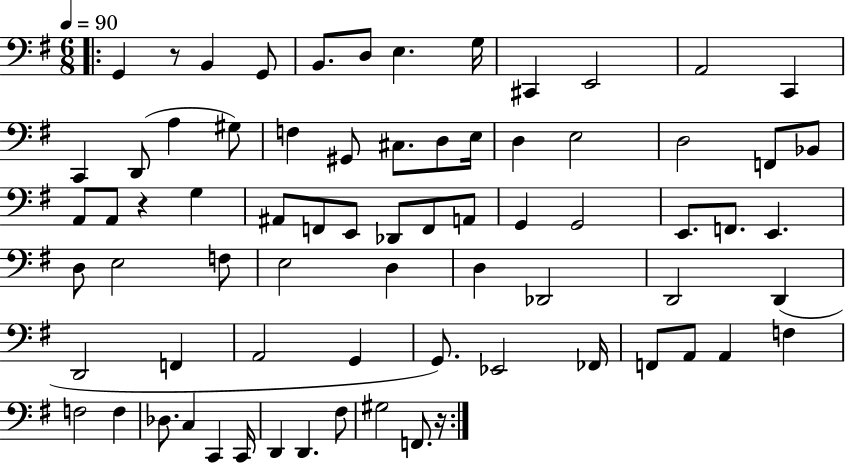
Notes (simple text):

G2/q R/e B2/q G2/e B2/e. D3/e E3/q. G3/s C#2/q E2/h A2/h C2/q C2/q D2/e A3/q G#3/e F3/q G#2/e C#3/e. D3/e E3/s D3/q E3/h D3/h F2/e Bb2/e A2/e A2/e R/q G3/q A#2/e F2/e E2/e Db2/e F2/e A2/e G2/q G2/h E2/e. F2/e. E2/q. D3/e E3/h F3/e E3/h D3/q D3/q Db2/h D2/h D2/q D2/h F2/q A2/h G2/q G2/e. Eb2/h Fb2/s F2/e A2/e A2/q F3/q F3/h F3/q Db3/e. C3/q C2/q C2/s D2/q D2/q. F#3/e G#3/h F2/e. R/s